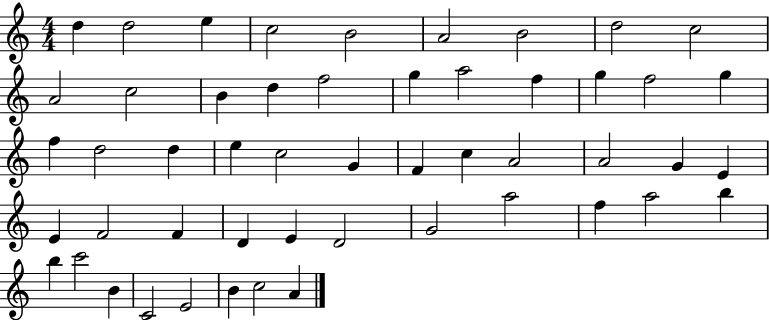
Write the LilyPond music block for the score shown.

{
  \clef treble
  \numericTimeSignature
  \time 4/4
  \key c \major
  d''4 d''2 e''4 | c''2 b'2 | a'2 b'2 | d''2 c''2 | \break a'2 c''2 | b'4 d''4 f''2 | g''4 a''2 f''4 | g''4 f''2 g''4 | \break f''4 d''2 d''4 | e''4 c''2 g'4 | f'4 c''4 a'2 | a'2 g'4 e'4 | \break e'4 f'2 f'4 | d'4 e'4 d'2 | g'2 a''2 | f''4 a''2 b''4 | \break b''4 c'''2 b'4 | c'2 e'2 | b'4 c''2 a'4 | \bar "|."
}